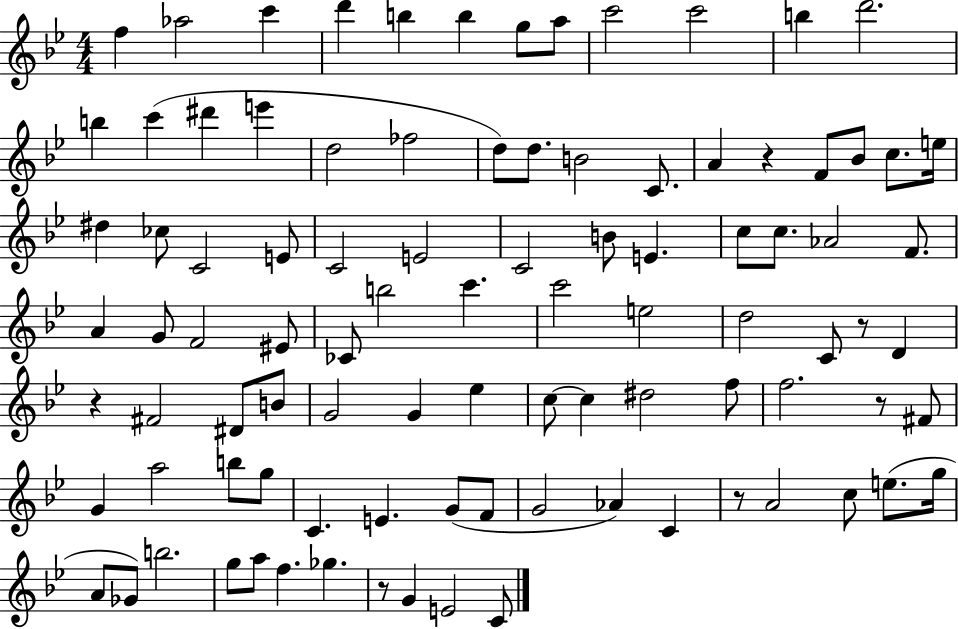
X:1
T:
M:4/4
L:1/8
K:Bb
f2 _a4 c'2 | d'2 =b2 =b2 g a | c'4 c'4 | =b2 d'6 |
=b2 (c'2 ^d'2 =e'2 | d4 _f4 | d) d3/2 =B4 C3/2 | A2 z2 F B c3/2 =e/2 |
^d2 _c =C4 =E | C4 =E4 | C4 =B =E3 | c c3/2 _A4 F3/2 |
A2 G F4 ^E | _C =b4 =c'3 | c'4 =e4 | d4 C z D2 |
z2 ^F4 ^D =B | G4 G2 e2 | c- c2 ^d4 f | f6 z ^F |
G2 a4 =b g | C3 =E3 (G F | G4 _A2) C2 | z A4 c (=e3/2 g/2 |
A _G) =b6 | g a f3 _g3 | z G2 =E4 C |]